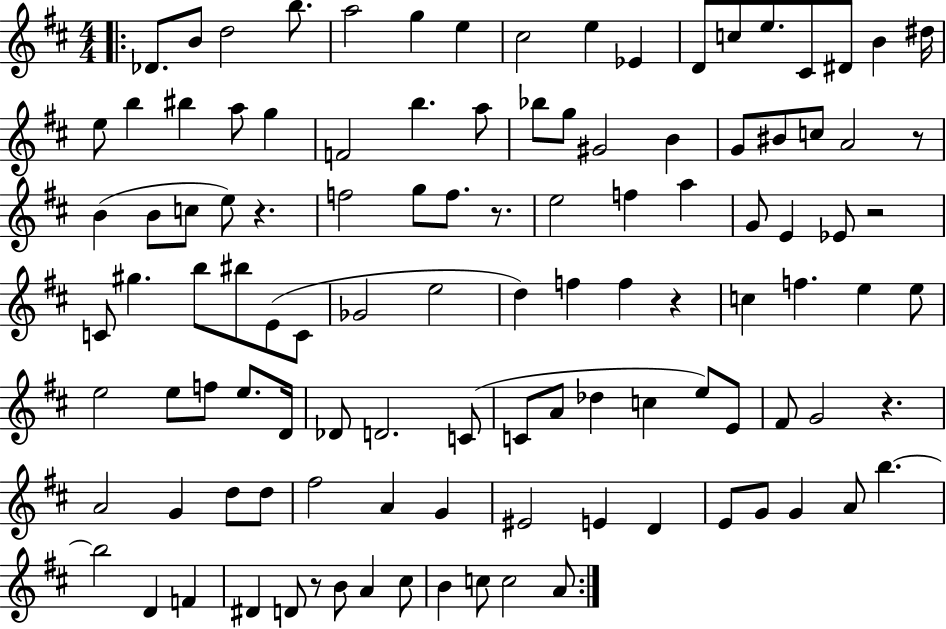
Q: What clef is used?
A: treble